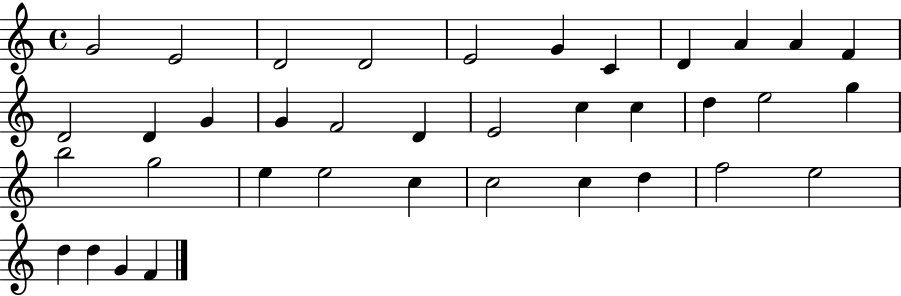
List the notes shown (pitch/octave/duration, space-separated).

G4/h E4/h D4/h D4/h E4/h G4/q C4/q D4/q A4/q A4/q F4/q D4/h D4/q G4/q G4/q F4/h D4/q E4/h C5/q C5/q D5/q E5/h G5/q B5/h G5/h E5/q E5/h C5/q C5/h C5/q D5/q F5/h E5/h D5/q D5/q G4/q F4/q